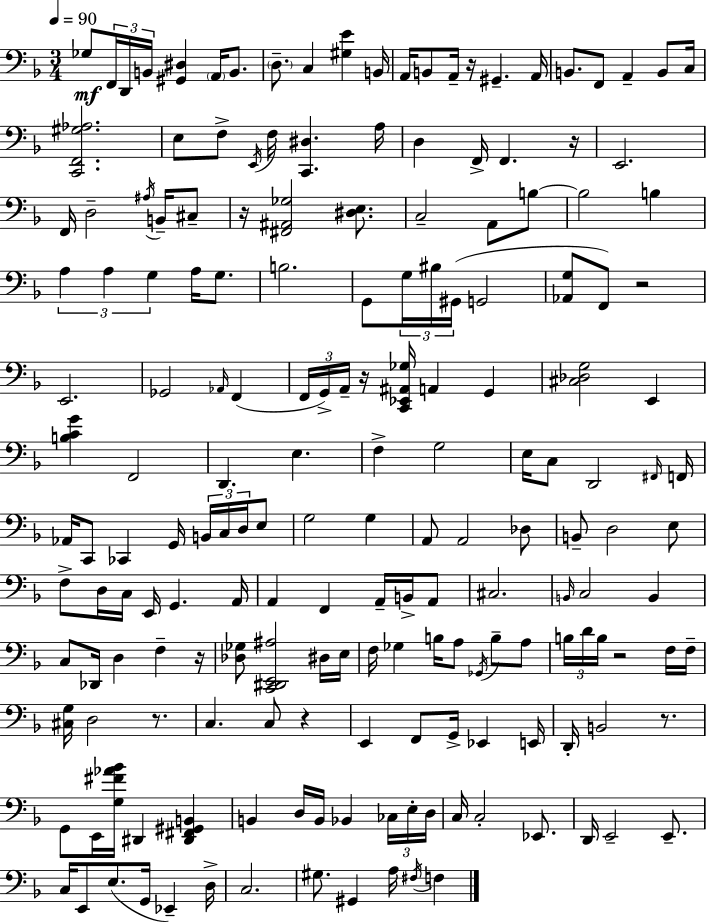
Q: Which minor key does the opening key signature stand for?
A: D minor